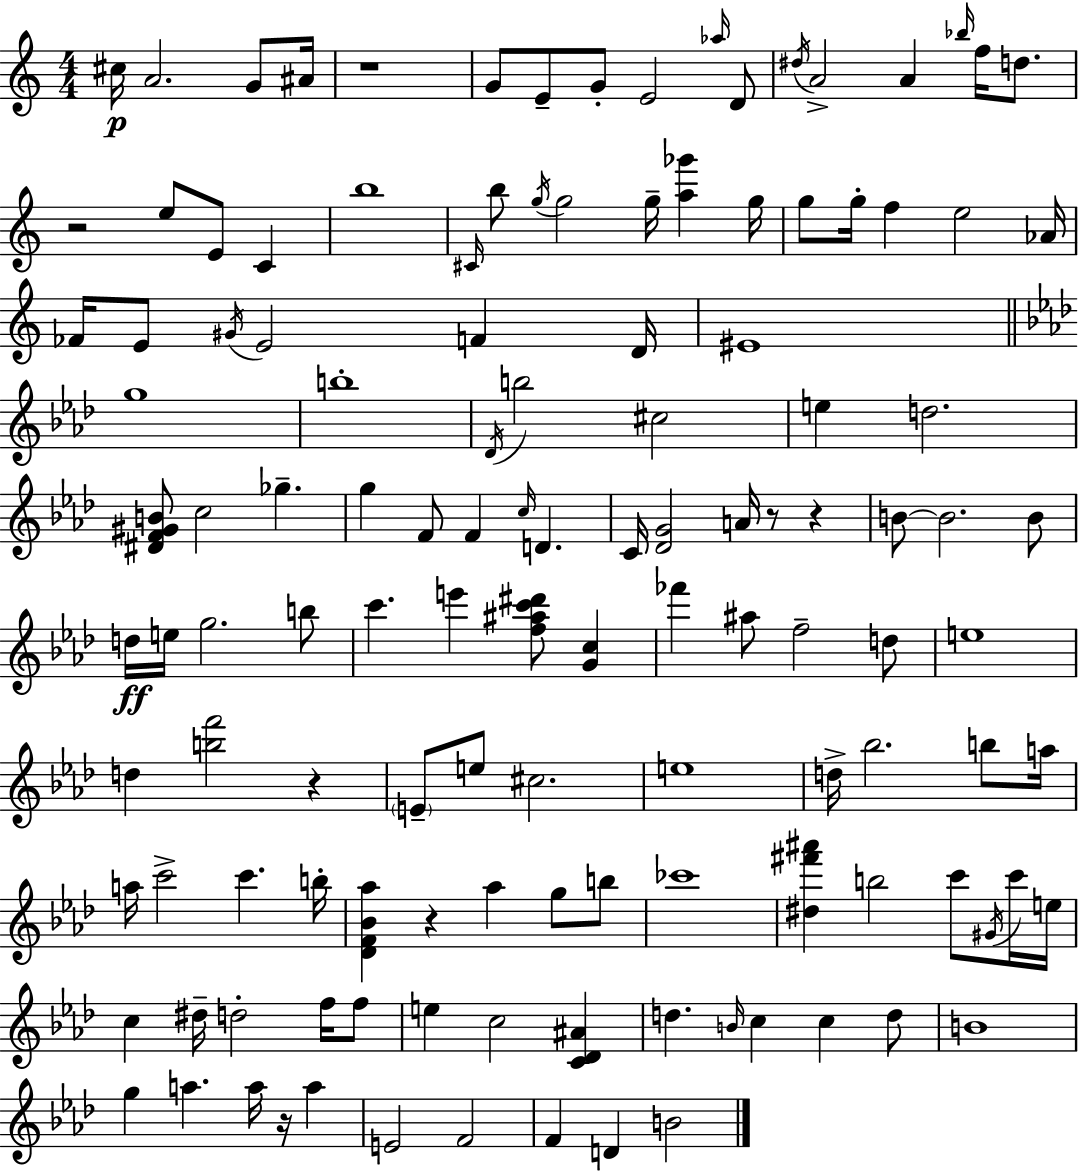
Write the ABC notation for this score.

X:1
T:
M:4/4
L:1/8
K:Am
!p!^c/2 A6 G ^A/2 | z8 | G !tenuto!E .G E4 {_a/2} D | {/^d/2} !accent!A4 A2 {_b/2} f/2 =d3/2 |
z4 e E C2 | b8 | {^C/2} b {/g/2} g4 !tenuto!g/2 [a_g']2 =g/2 | g .g/2 f2 e4 _A/2 |
_F/2 E {/^G/2} E4 =F2 D/2 | ^E8 ||
K:Fm
g8 | .=b8 | {/D/2} =b4 ^c4 | =e2 =d6 |
[^DF^G=B] c4 !tenuto!_g3 | g2 F F2 {c/2} =D3 | C/2 [DG]4 =A/2 z z2 | =B- =B6 =B |
!ff!=d/2 =e/2 g6 =b | c'3 =e'2 [f^ac'^d'] [Gc]2 | _f'2 ^a !tenuto!=f4 =d | =e8 |
=d2 [=bf']4 z2 | !tenuto!=E =e ^c6 | =e8 | !accent!=d/2 b6 =b =a/2 |
=a/2 !accent!c'4 c'3 .=b/2 | [DFBa]2 z2 a2 g =b | _c'8 | [^d^f'^a']2 =b4 c' {/^G/2} c'/2 =e/2 |
c2 !tenuto!^d/2 .=d4 f/2 f | =e2 c4 [CD^A]2 | =d3 {=B/2} c2 c2 =d | =B8 |
g2 =a3 =a/2 z/2 =a2 | =E4 F4 | F2 =D2 =B4 |]